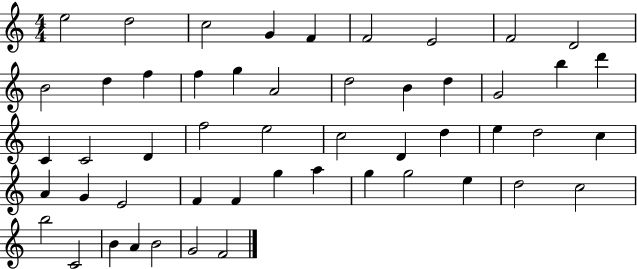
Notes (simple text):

E5/h D5/h C5/h G4/q F4/q F4/h E4/h F4/h D4/h B4/h D5/q F5/q F5/q G5/q A4/h D5/h B4/q D5/q G4/h B5/q D6/q C4/q C4/h D4/q F5/h E5/h C5/h D4/q D5/q E5/q D5/h C5/q A4/q G4/q E4/h F4/q F4/q G5/q A5/q G5/q G5/h E5/q D5/h C5/h B5/h C4/h B4/q A4/q B4/h G4/h F4/h